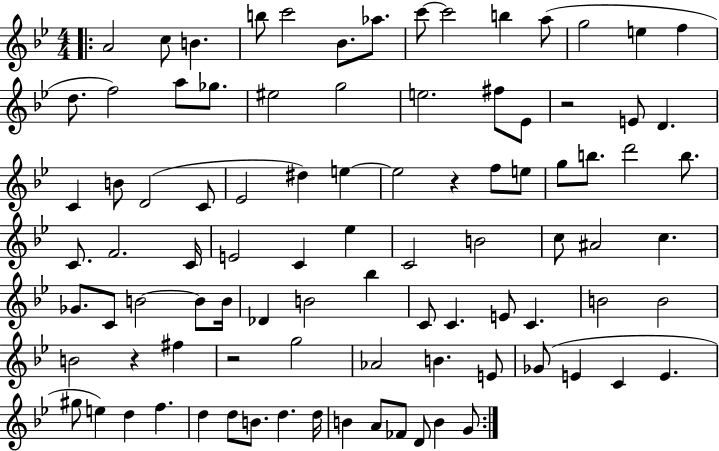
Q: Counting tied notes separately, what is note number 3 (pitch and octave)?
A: B4